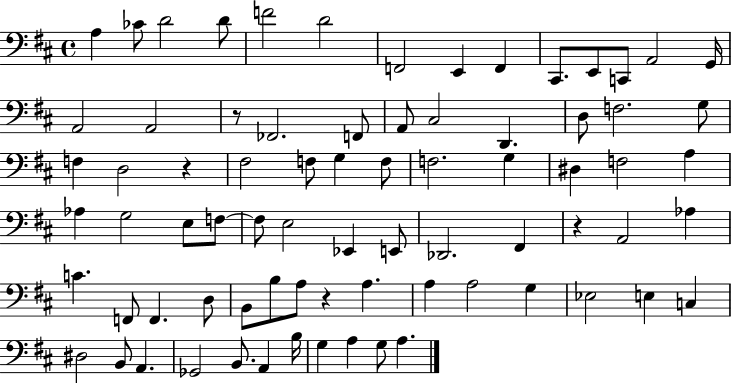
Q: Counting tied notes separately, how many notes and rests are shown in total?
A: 76